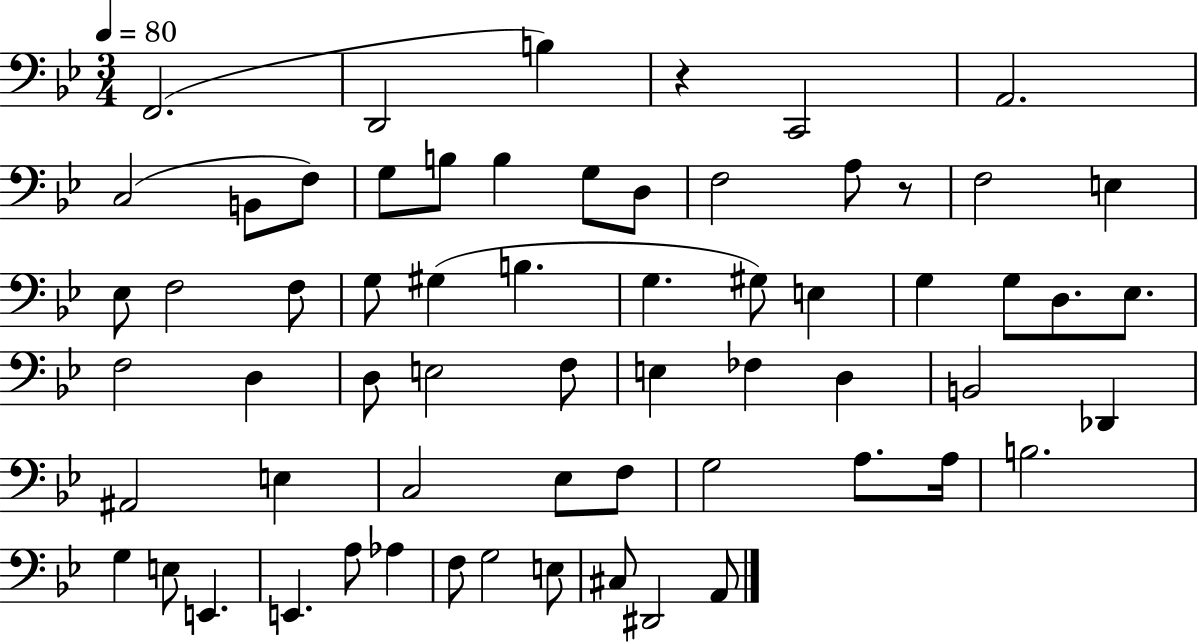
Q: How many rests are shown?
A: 2